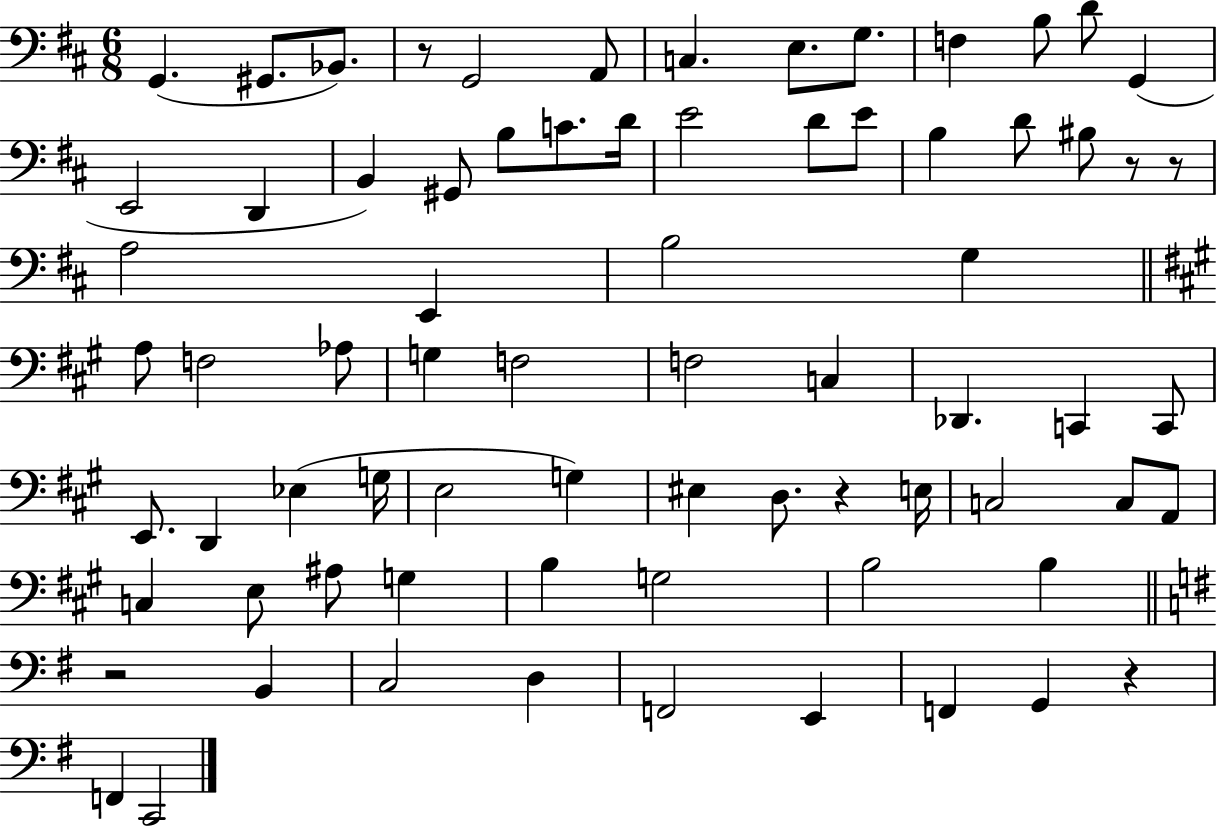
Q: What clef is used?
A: bass